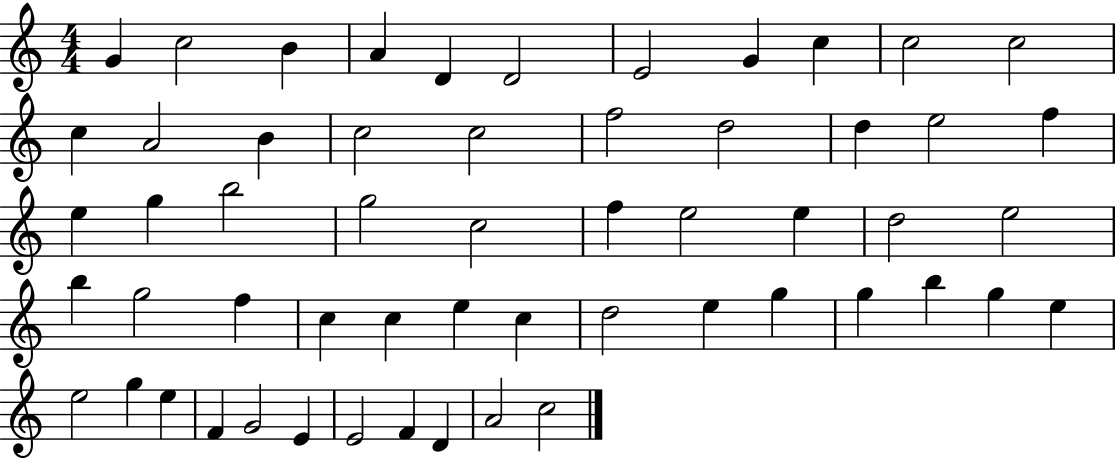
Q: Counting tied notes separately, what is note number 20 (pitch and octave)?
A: E5